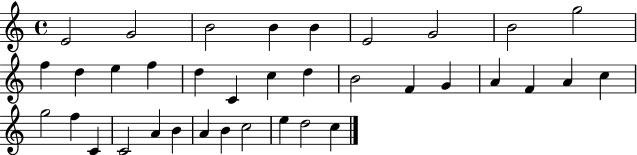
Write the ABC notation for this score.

X:1
T:
M:C
L:1/8
K:C
E4 G4 | B4 B2 B2 | E4 G4 | B4 g4 |
f2 d2 e2 f2 | d2 C2 c2 d2 | B4 F2 G2 | A2 F2 A2 c2 |
g4 f2 C2 | C4 A2 B2 | A2 B2 c4 | e2 d4 c2 |]